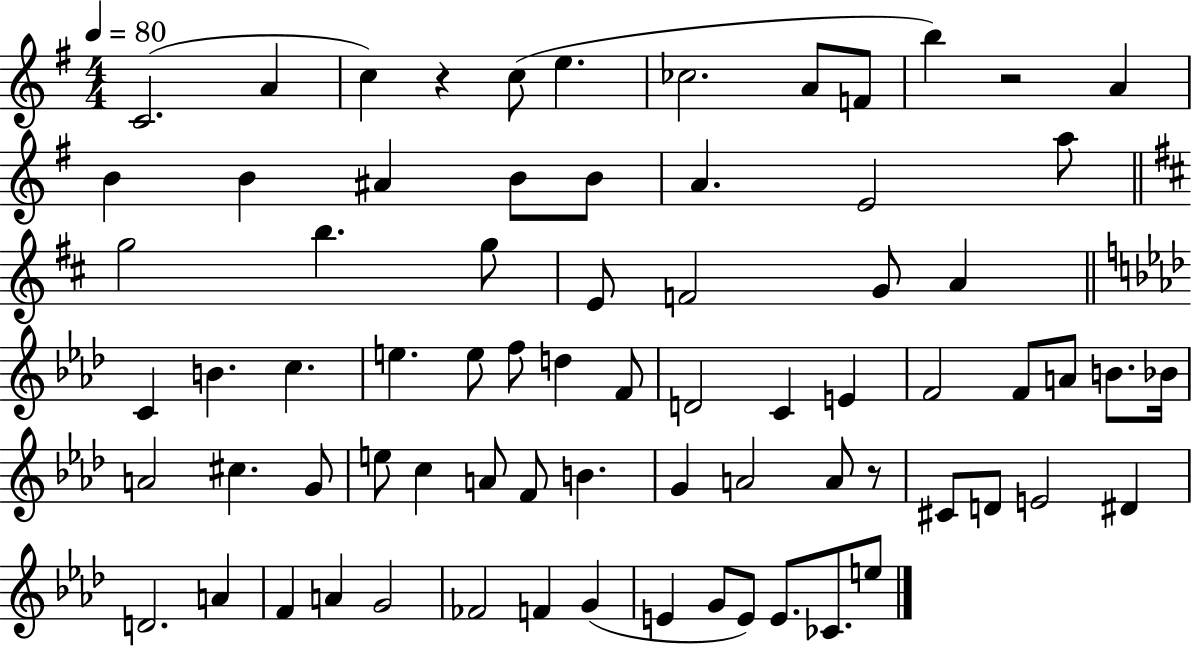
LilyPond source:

{
  \clef treble
  \numericTimeSignature
  \time 4/4
  \key g \major
  \tempo 4 = 80
  c'2.( a'4 | c''4) r4 c''8( e''4. | ces''2. a'8 f'8 | b''4) r2 a'4 | \break b'4 b'4 ais'4 b'8 b'8 | a'4. e'2 a''8 | \bar "||" \break \key b \minor g''2 b''4. g''8 | e'8 f'2 g'8 a'4 | \bar "||" \break \key aes \major c'4 b'4. c''4. | e''4. e''8 f''8 d''4 f'8 | d'2 c'4 e'4 | f'2 f'8 a'8 b'8. bes'16 | \break a'2 cis''4. g'8 | e''8 c''4 a'8 f'8 b'4. | g'4 a'2 a'8 r8 | cis'8 d'8 e'2 dis'4 | \break d'2. a'4 | f'4 a'4 g'2 | fes'2 f'4 g'4( | e'4 g'8 e'8) e'8. ces'8. e''8 | \break \bar "|."
}